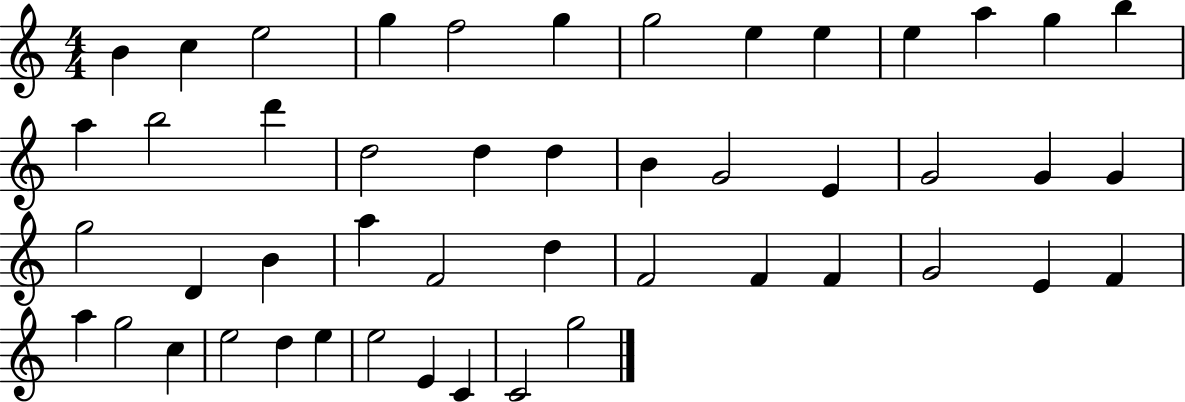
{
  \clef treble
  \numericTimeSignature
  \time 4/4
  \key c \major
  b'4 c''4 e''2 | g''4 f''2 g''4 | g''2 e''4 e''4 | e''4 a''4 g''4 b''4 | \break a''4 b''2 d'''4 | d''2 d''4 d''4 | b'4 g'2 e'4 | g'2 g'4 g'4 | \break g''2 d'4 b'4 | a''4 f'2 d''4 | f'2 f'4 f'4 | g'2 e'4 f'4 | \break a''4 g''2 c''4 | e''2 d''4 e''4 | e''2 e'4 c'4 | c'2 g''2 | \break \bar "|."
}